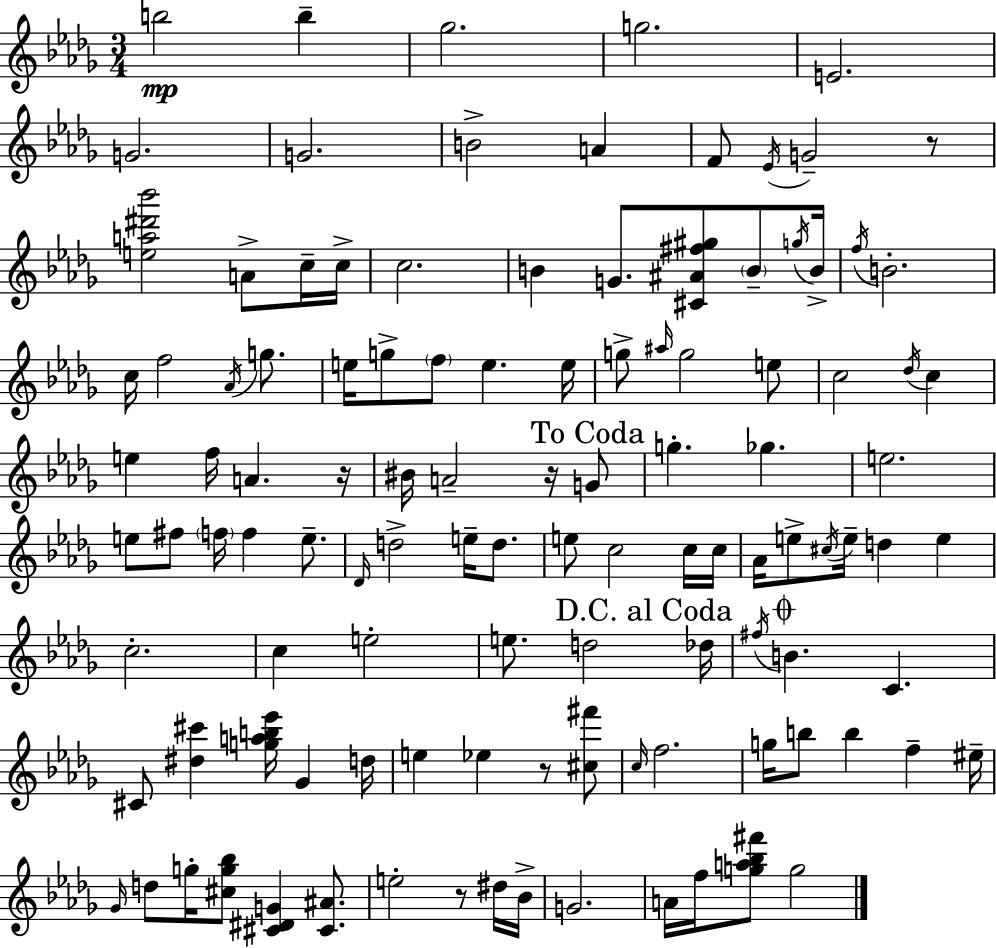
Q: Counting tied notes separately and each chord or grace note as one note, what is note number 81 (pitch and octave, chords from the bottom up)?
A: [G5,A5,B5,Eb6]